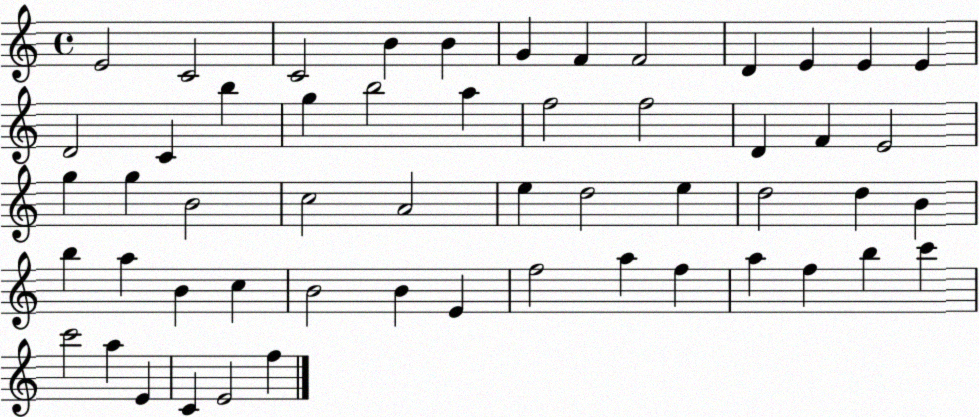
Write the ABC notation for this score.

X:1
T:
M:C
L:1/8
K:C
E4 C4 | C4 B2 B2 | G2 F2 F4 | D2 E2 E2 E2 |
D4 C2 b2 | g2 b4 a2 | f4 f4 | D2 F2 E4 |
g2 g2 B4 | c4 A4 | e2 d4 e2 | d4 d2 B2 |
b2 a2 B2 c2 | B4 B2 E2 | f4 a2 f2 | a2 f2 b2 c'2 |
c'4 a2 E2 | C2 E4 f2 |]